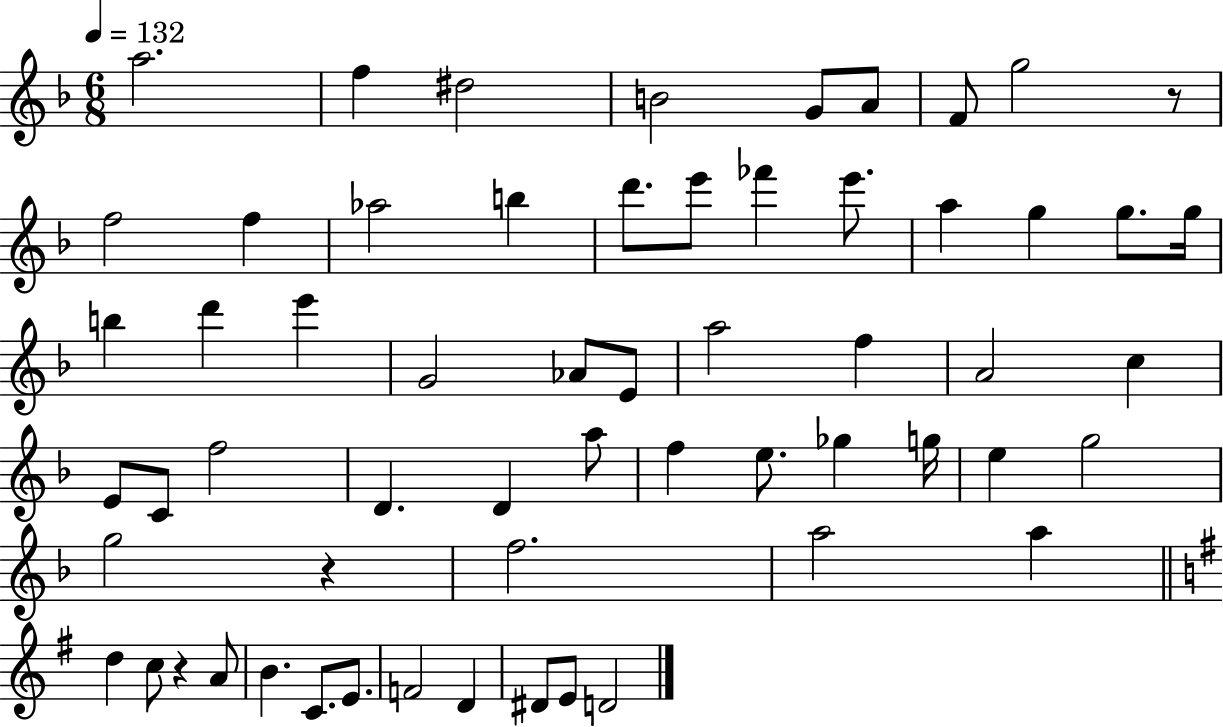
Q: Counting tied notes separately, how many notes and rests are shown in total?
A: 60